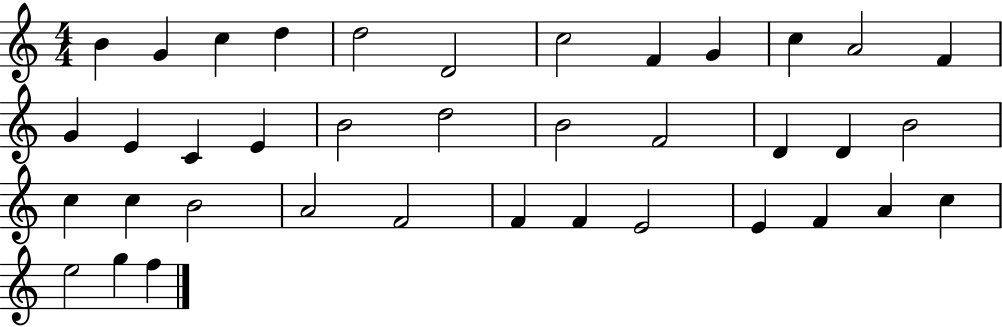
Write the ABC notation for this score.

X:1
T:
M:4/4
L:1/8
K:C
B2 G2 c2 d2 | d4 D4 | c4 F2 G2 | c2 A4 F2 |
G2 E2 C2 E2 | B4 d4 | B4 F4 | D2 D2 B4 |
c2 c2 B4 | A4 F4 | F2 F2 E4 | E2 F2 A2 c2 |
e4 g2 f2 |]